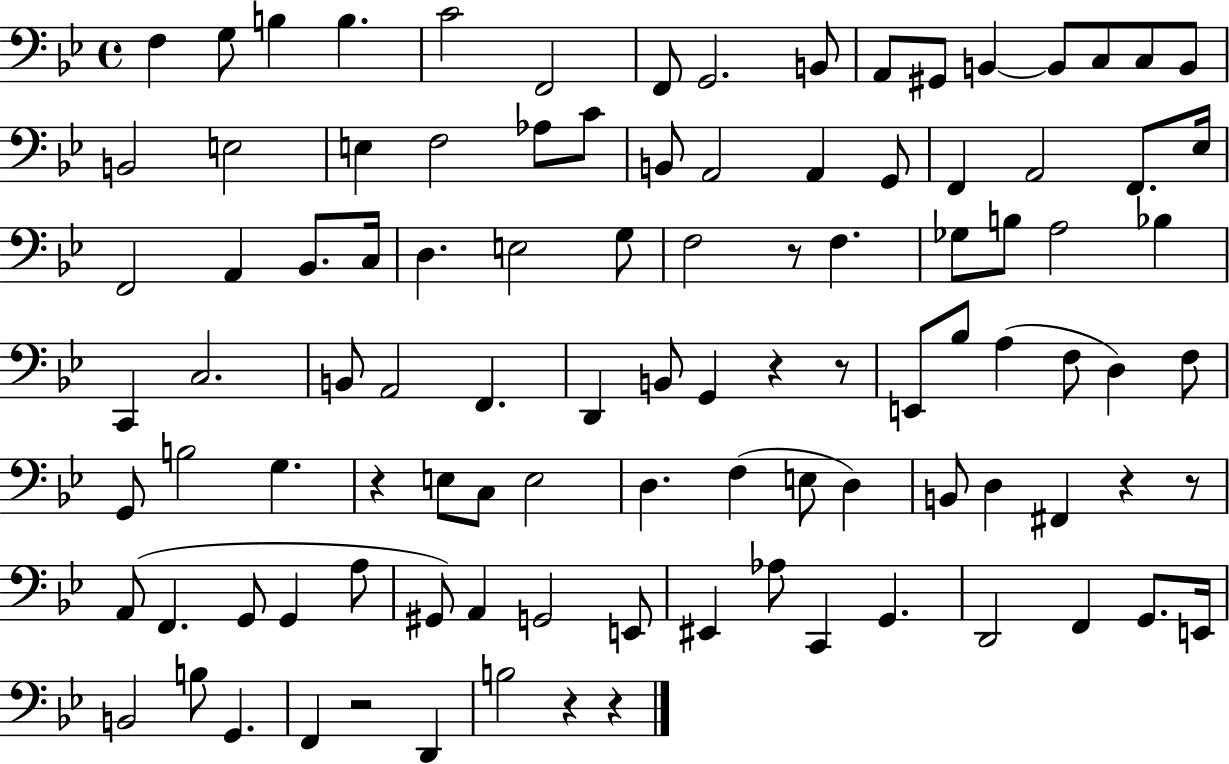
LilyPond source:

{
  \clef bass
  \time 4/4
  \defaultTimeSignature
  \key bes \major
  f4 g8 b4 b4. | c'2 f,2 | f,8 g,2. b,8 | a,8 gis,8 b,4~ b,8 c8 c8 b,8 | \break b,2 e2 | e4 f2 aes8 c'8 | b,8 a,2 a,4 g,8 | f,4 a,2 f,8. ees16 | \break f,2 a,4 bes,8. c16 | d4. e2 g8 | f2 r8 f4. | ges8 b8 a2 bes4 | \break c,4 c2. | b,8 a,2 f,4. | d,4 b,8 g,4 r4 r8 | e,8 bes8 a4( f8 d4) f8 | \break g,8 b2 g4. | r4 e8 c8 e2 | d4. f4( e8 d4) | b,8 d4 fis,4 r4 r8 | \break a,8( f,4. g,8 g,4 a8 | gis,8) a,4 g,2 e,8 | eis,4 aes8 c,4 g,4. | d,2 f,4 g,8. e,16 | \break b,2 b8 g,4. | f,4 r2 d,4 | b2 r4 r4 | \bar "|."
}